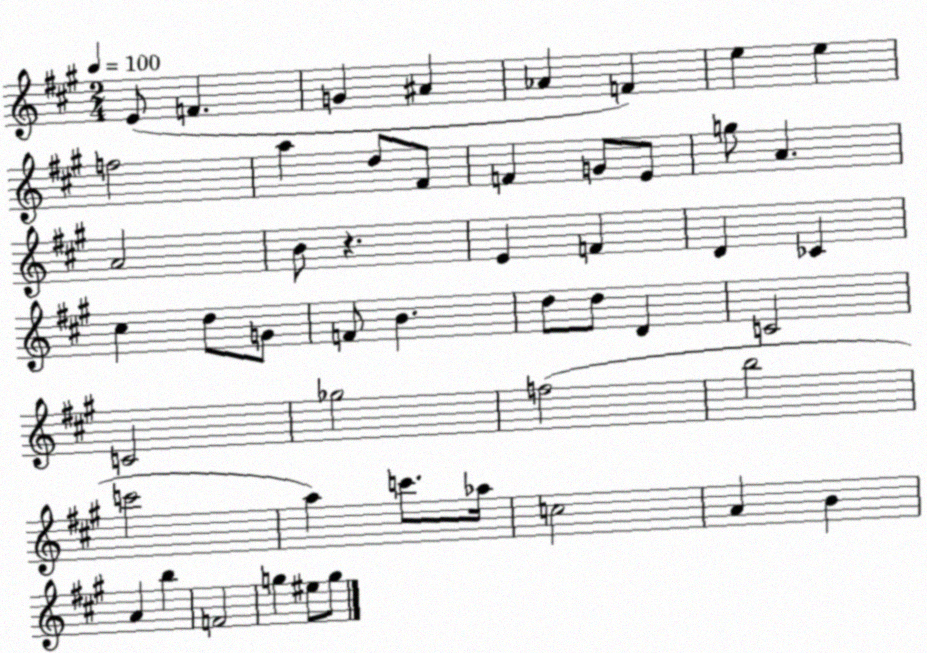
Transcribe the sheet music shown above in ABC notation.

X:1
T:
M:2/4
L:1/8
Q:1/4=100
K:A
(E =F3 | =G2 ^A2 | _A2 =F2) | e2 e2 |
=f4 | a2 d F | =F2 =G E | =g A3 |
A4 | B z3 | E2 =F2 | D2 _C2 |
c2 d =G | =F B3 | d d D2 | =C4 |
=C4 | _g4 | (=f4 | b4 |
=c'4 | a2) =c'3/2 _a/2 | =c4 | A2 B2 |
A2 b2 | =F4 | =g2 ^e =g |]